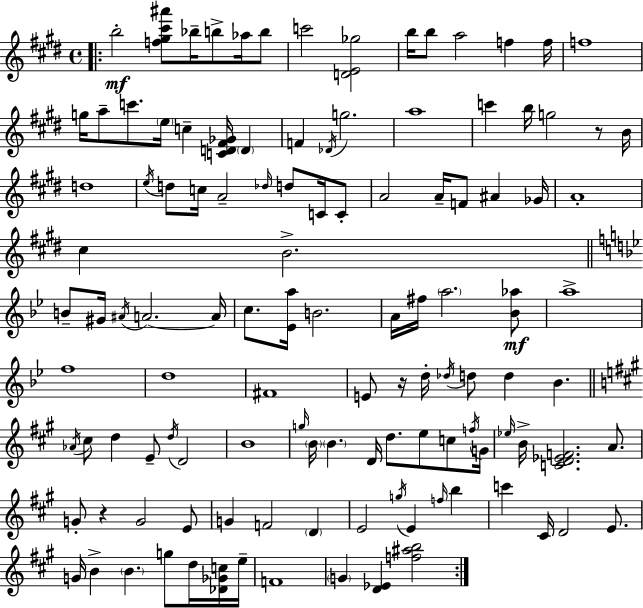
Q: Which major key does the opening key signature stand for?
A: E major